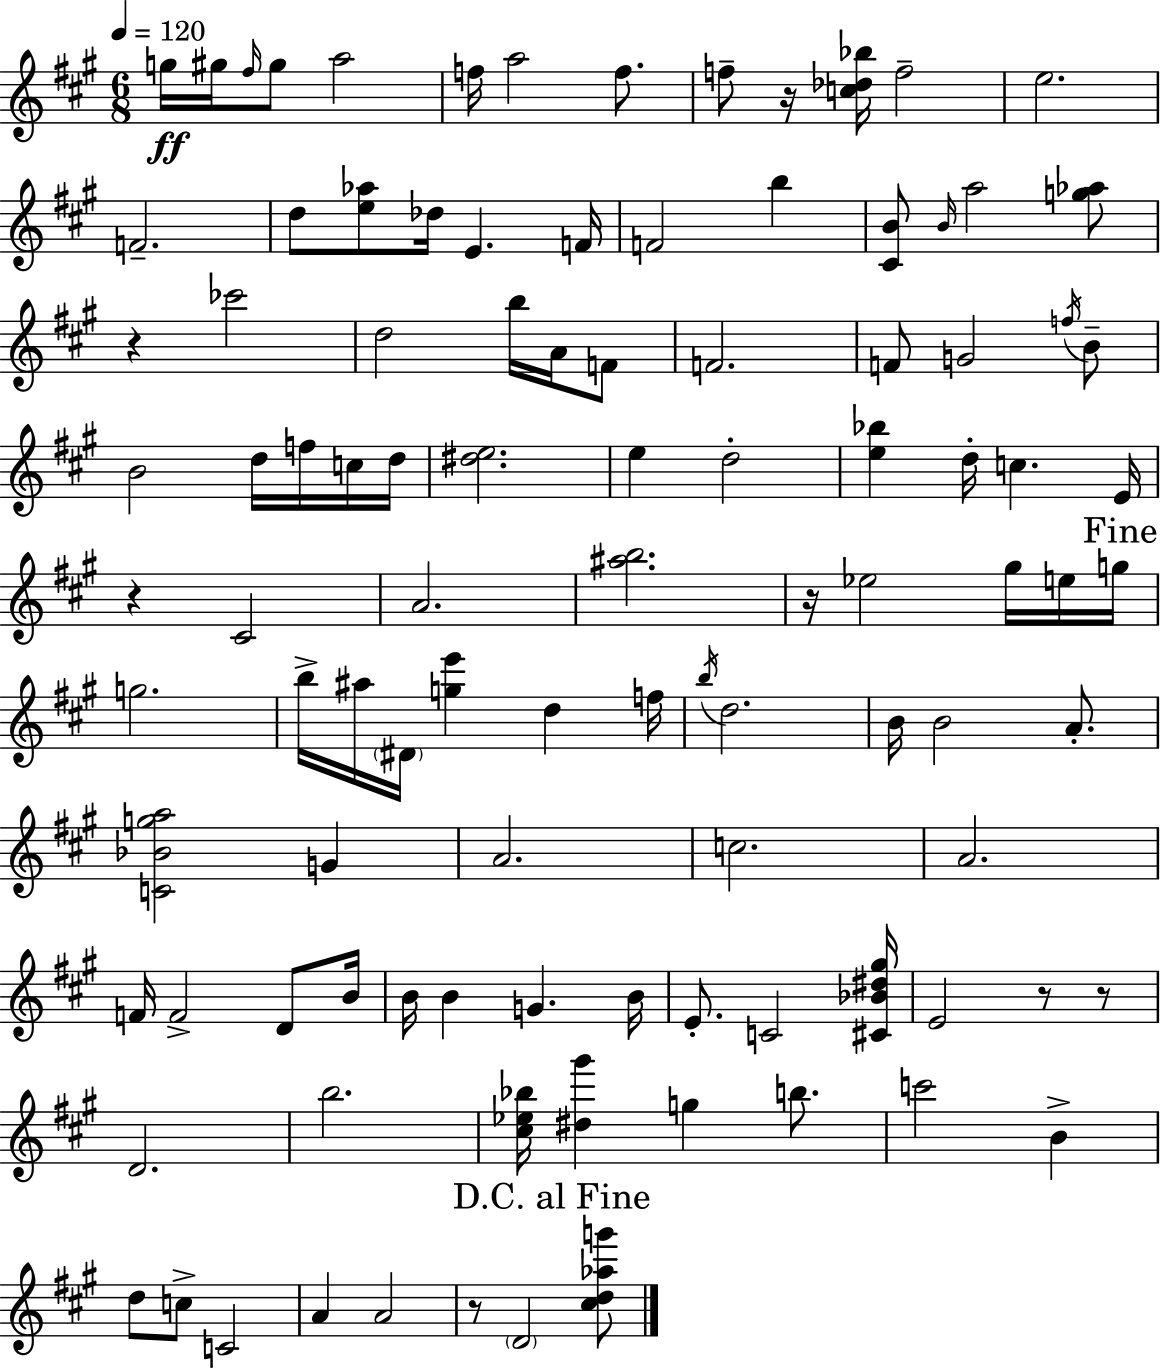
G5/s G#5/s {F#5/s} G#5/e A5/h F5/s A5/h F5/e. F5/e R/s [C5,Db5,Bb5]/s F5/h E5/h. F4/h. D5/e [E5,Ab5]/e Db5/s E4/q. F4/s F4/h B5/q [C#4,B4]/e {B4/s} A5/h [G5,Ab5]/e R/q Cb6/h D5/h B5/s A4/s F4/e F4/h. F4/e G4/h {F5/s} B4/e B4/h D5/s F5/s C5/s D5/s [D#5,E5]/h. E5/q D5/h [E5,Bb5]/q D5/s C5/q. E4/s R/q C#4/h A4/h. [A#5,B5]/h. R/s Eb5/h G#5/s E5/s G5/s G5/h. B5/s A#5/s D#4/s [G5,E6]/q D5/q F5/s {B5/s} D5/h. B4/s B4/h A4/e. [C4,Bb4,G5,A5]/h G4/q A4/h. C5/h. A4/h. F4/s F4/h D4/e B4/s B4/s B4/q G4/q. B4/s E4/e. C4/h [C#4,Bb4,D#5,G#5]/s E4/h R/e R/e D4/h. B5/h. [C#5,Eb5,Bb5]/s [D#5,G#6]/q G5/q B5/e. C6/h B4/q D5/e C5/e C4/h A4/q A4/h R/e D4/h [C#5,D5,Ab5,G6]/e